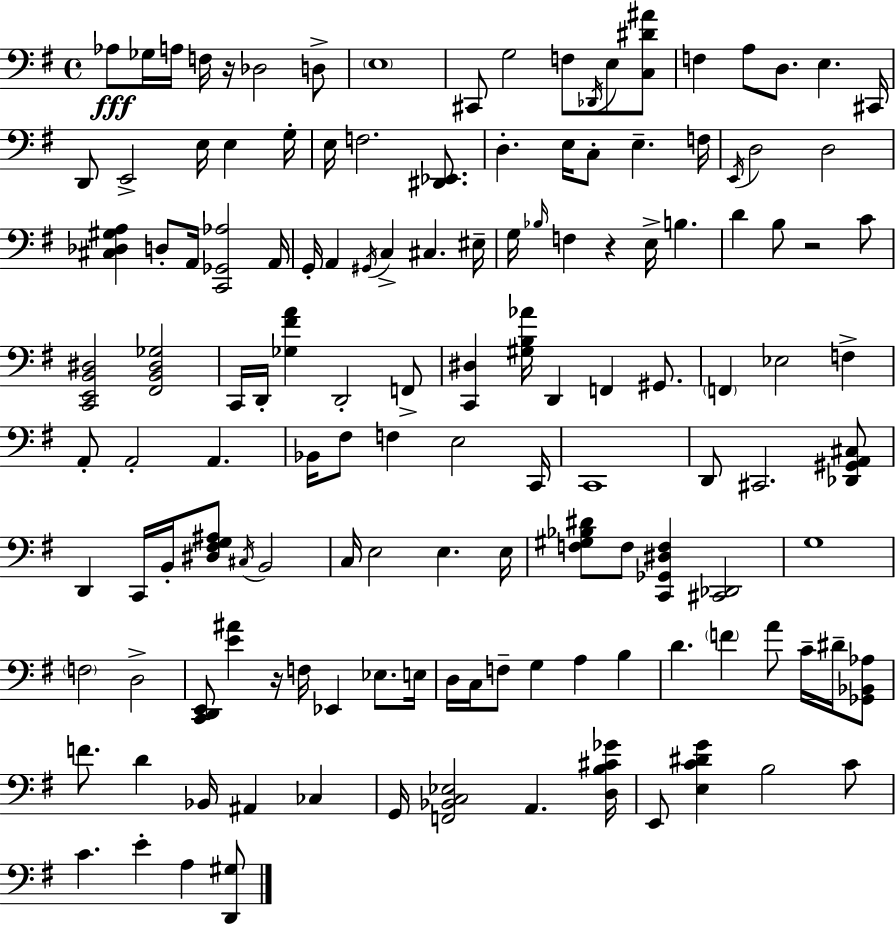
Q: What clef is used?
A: bass